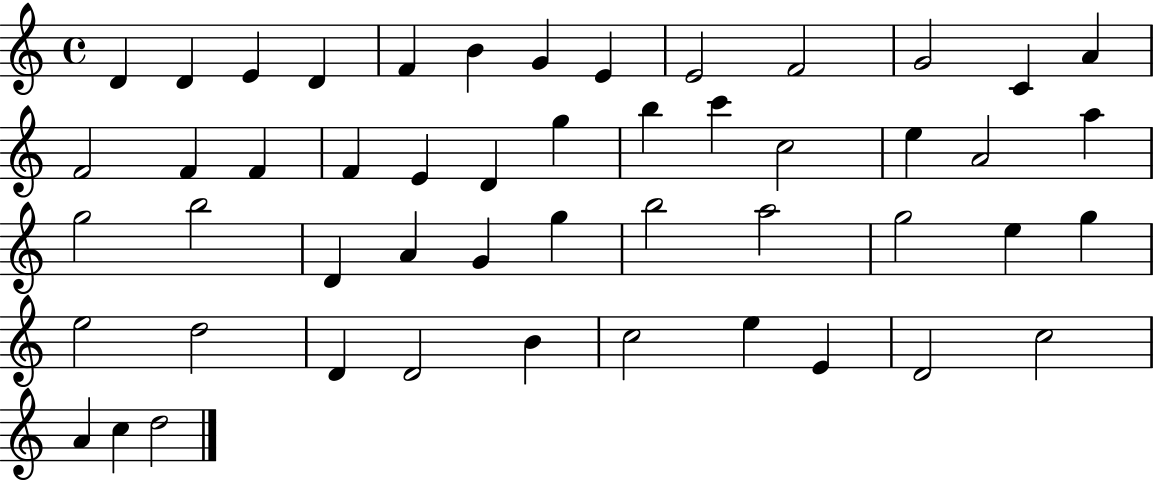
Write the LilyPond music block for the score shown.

{
  \clef treble
  \time 4/4
  \defaultTimeSignature
  \key c \major
  d'4 d'4 e'4 d'4 | f'4 b'4 g'4 e'4 | e'2 f'2 | g'2 c'4 a'4 | \break f'2 f'4 f'4 | f'4 e'4 d'4 g''4 | b''4 c'''4 c''2 | e''4 a'2 a''4 | \break g''2 b''2 | d'4 a'4 g'4 g''4 | b''2 a''2 | g''2 e''4 g''4 | \break e''2 d''2 | d'4 d'2 b'4 | c''2 e''4 e'4 | d'2 c''2 | \break a'4 c''4 d''2 | \bar "|."
}